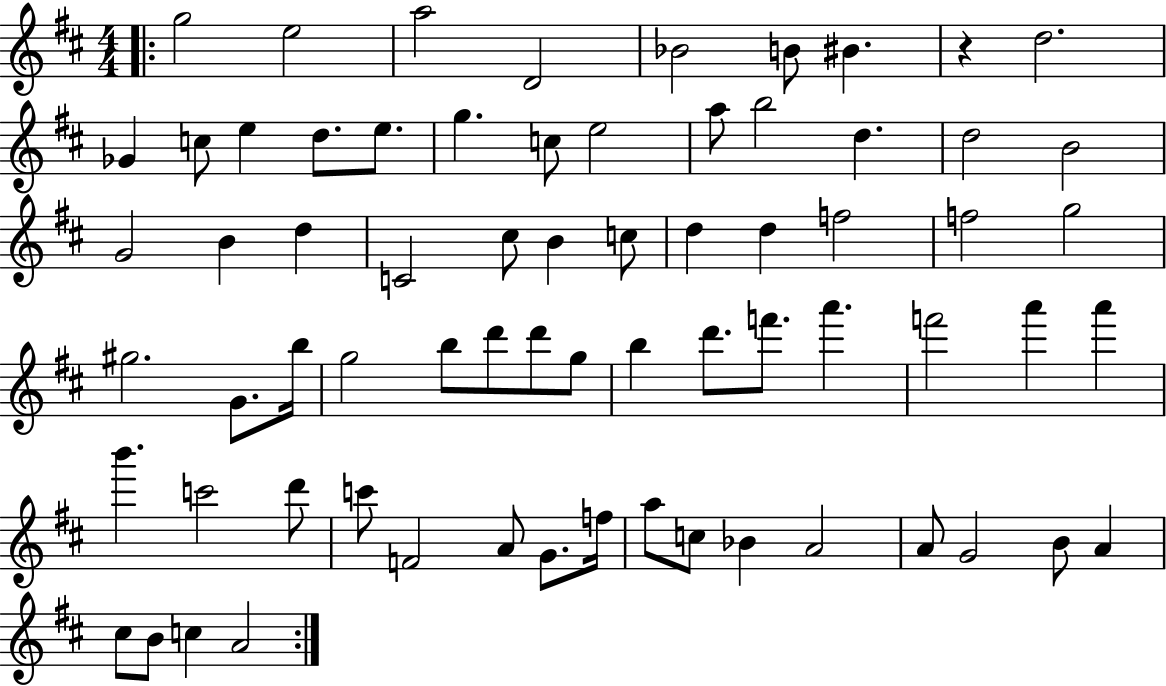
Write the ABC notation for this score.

X:1
T:
M:4/4
L:1/8
K:D
|: g4 e4 | a4 D4 | _B4 =B ^B3 | z2 d6 |
_G2 =c e2 d3/2 e3/2 | g3 =c e4 | a b4 d3 | d4 B4 |
G4 B2 d2 | =C4 ^c B2 =c | d2 d2 =f4 | =f4 g4 |
^g6 =G3/2 b/2 | g4 b d' d' g | b2 d'3/2 =f'3/2 a'3 | =f'4 a'2 a'2 |
b'3 =c'4 d' | =c' =F4 A G3/2 =f/2 | a =c _B2 A4 | A G4 B A2 |
c B =c2 A4 :|